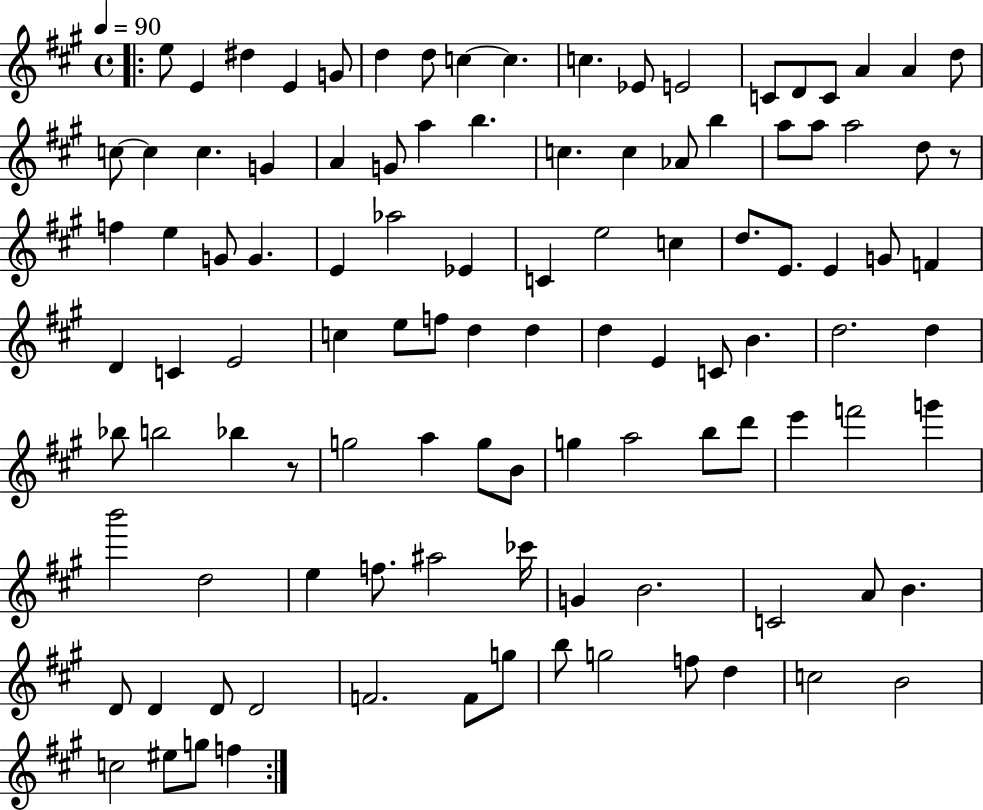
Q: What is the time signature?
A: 4/4